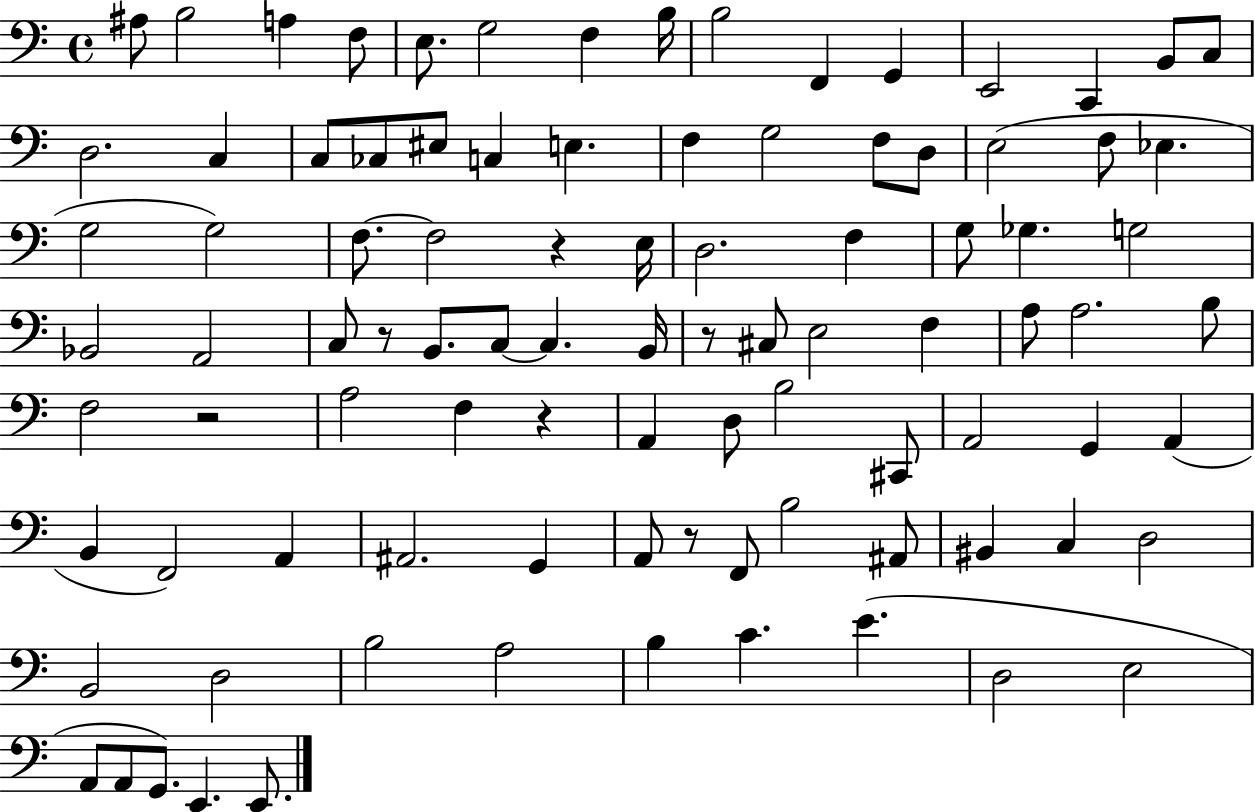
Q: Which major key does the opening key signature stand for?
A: C major